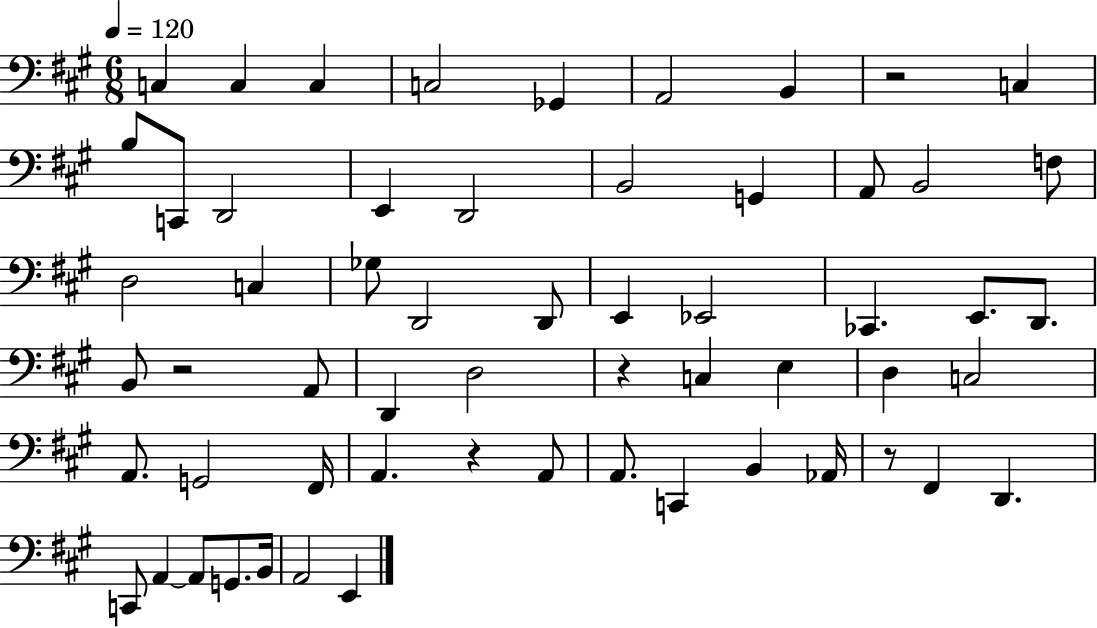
{
  \clef bass
  \numericTimeSignature
  \time 6/8
  \key a \major
  \tempo 4 = 120
  c4 c4 c4 | c2 ges,4 | a,2 b,4 | r2 c4 | \break b8 c,8 d,2 | e,4 d,2 | b,2 g,4 | a,8 b,2 f8 | \break d2 c4 | ges8 d,2 d,8 | e,4 ees,2 | ces,4. e,8. d,8. | \break b,8 r2 a,8 | d,4 d2 | r4 c4 e4 | d4 c2 | \break a,8. g,2 fis,16 | a,4. r4 a,8 | a,8. c,4 b,4 aes,16 | r8 fis,4 d,4. | \break c,8 a,4~ a,8 g,8. b,16 | a,2 e,4 | \bar "|."
}